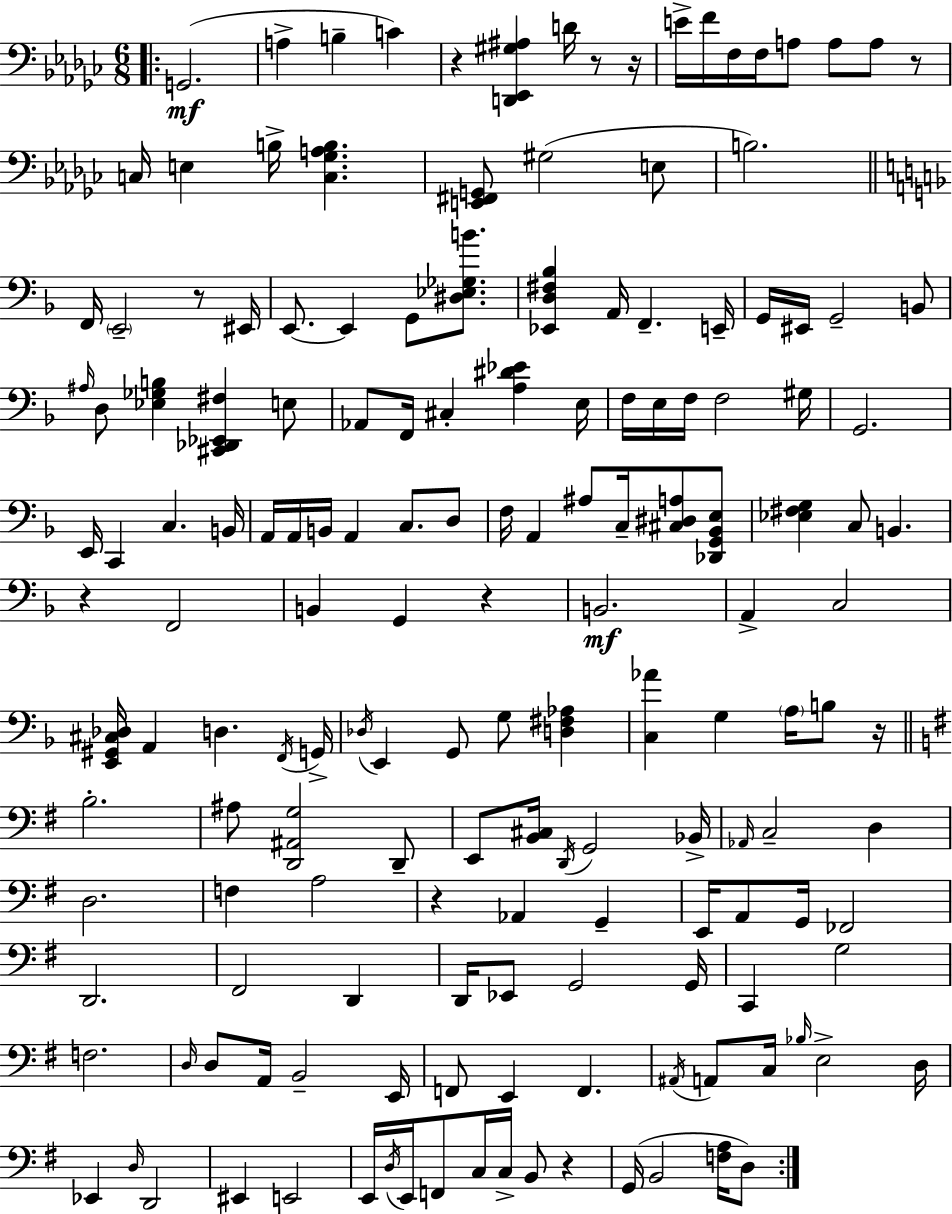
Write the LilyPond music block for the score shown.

{
  \clef bass
  \numericTimeSignature
  \time 6/8
  \key ees \minor
  \repeat volta 2 { \bar ".|:" g,2.(\mf | a4-> b4-- c'4) | r4 <d, ees, gis ais>4 d'16 r8 r16 | e'16-> f'16 f16 f16 a8 a8 a8 r8 | \break c16 e4 b16-> <c ges a b>4. | <e, fis, g,>8 gis2( e8 | b2.) | \bar "||" \break \key d \minor f,16 \parenthesize e,2-- r8 eis,16 | e,8.~ e,4 g,8 <dis ees ges b'>8. | <ees, d fis bes>4 a,16 f,4.-- e,16-- | g,16 eis,16 g,2-- b,8 | \break \grace { ais16 } d8 <ees ges b>4 <cis, des, ees, fis>4 e8 | aes,8 f,16 cis4-. <a dis' ees'>4 e16 | f16 e16 f16 f2 gis16 | g,2. | \break e,16 c,4 c4. b,16 | a,16 a,16 b,16 a,4 c8. d8 | f16 a,4 ais8 c16-- <cis dis a>8 <des, g, bes, e>8 | <ees fis g>4 c8 b,4. | \break r4 f,2 | b,4 g,4 r4 | b,2.\mf | a,4-> c2 | \break <e, gis, cis des>16 a,4 d4. \acciaccatura { f,16 } g,16-> | \acciaccatura { des16 } e,4 g,8 g8 <d fis aes>4 | <c aes'>4 g4 \parenthesize a16 b8 r16 | \bar "||" \break \key e \minor b2.-. | ais8 <d, ais, g>2 d,8-- | e,8 <b, cis>16 \acciaccatura { d,16 } g,2 bes,16-> | \grace { aes,16 } c2-- d4 | \break d2. | f4 a2 | r4 aes,4 g,4-- | e,16 a,8 g,16 fes,2 | \break d,2. | fis,2 d,4 | d,16 ees,8 g,2 g,16 | c,4 g2 | \break f2. | \grace { d16 } d8 a,16 b,2-- e,16 | f,8 e,4 f,4. | \acciaccatura { ais,16 } a,8 c16 \grace { bes16 } e2-> d16 | \break ees,4 \grace { d16 } d,2 | eis,4 e,2 | e,16 \acciaccatura { d16 } e,16 f,8 c16 c16-> b,8 r4 | g,16( b,2 <f a>16 d8) | \break }
}